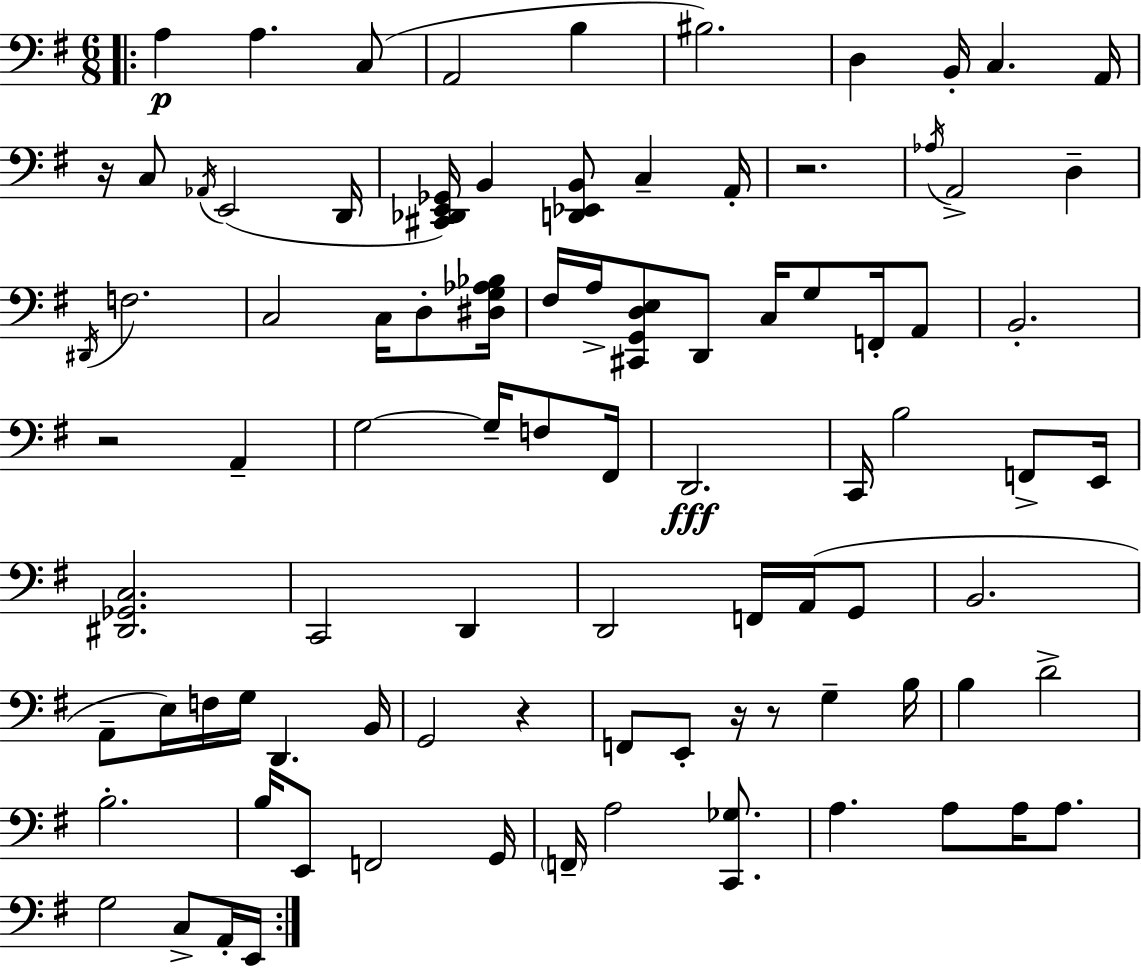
A3/q A3/q. C3/e A2/h B3/q B#3/h. D3/q B2/s C3/q. A2/s R/s C3/e {Ab2/s} E2/h D2/s [C#2,Db2,E2,Gb2]/s B2/q [D2,Eb2,B2]/e C3/q A2/s R/h. {Ab3/s} A2/h D3/q {D#2/s} F3/h. C3/h C3/s D3/e [D#3,G3,Ab3,Bb3]/s F#3/s A3/s [C#2,G2,D3,E3]/e D2/e C3/s G3/e F2/s A2/e B2/h. R/h A2/q G3/h G3/s F3/e F#2/s D2/h. C2/s B3/h F2/e E2/s [D#2,Gb2,C3]/h. C2/h D2/q D2/h F2/s A2/s G2/e B2/h. A2/e E3/s F3/s G3/s D2/q. B2/s G2/h R/q F2/e E2/e R/s R/e G3/q B3/s B3/q D4/h B3/h. B3/s E2/e F2/h G2/s F2/s A3/h [C2,Gb3]/e. A3/q. A3/e A3/s A3/e. G3/h C3/e A2/s E2/s